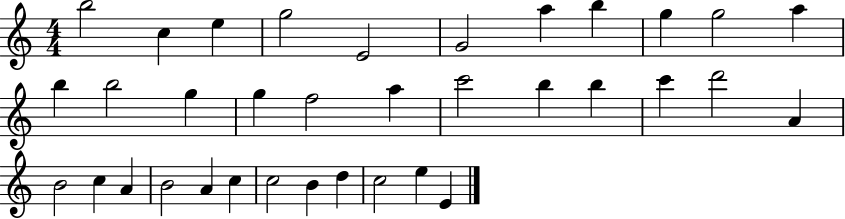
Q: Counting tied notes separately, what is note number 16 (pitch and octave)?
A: F5